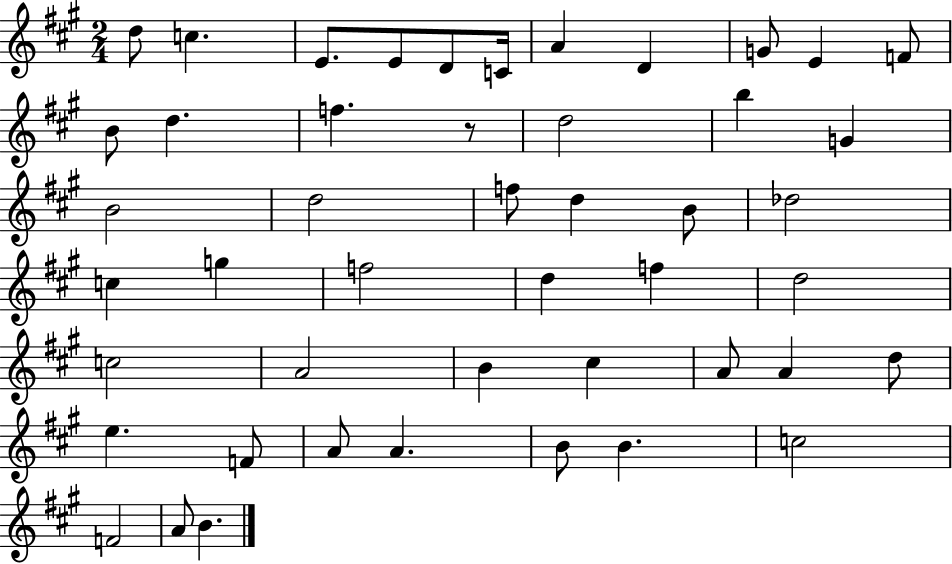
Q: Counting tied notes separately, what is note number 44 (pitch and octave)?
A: F4